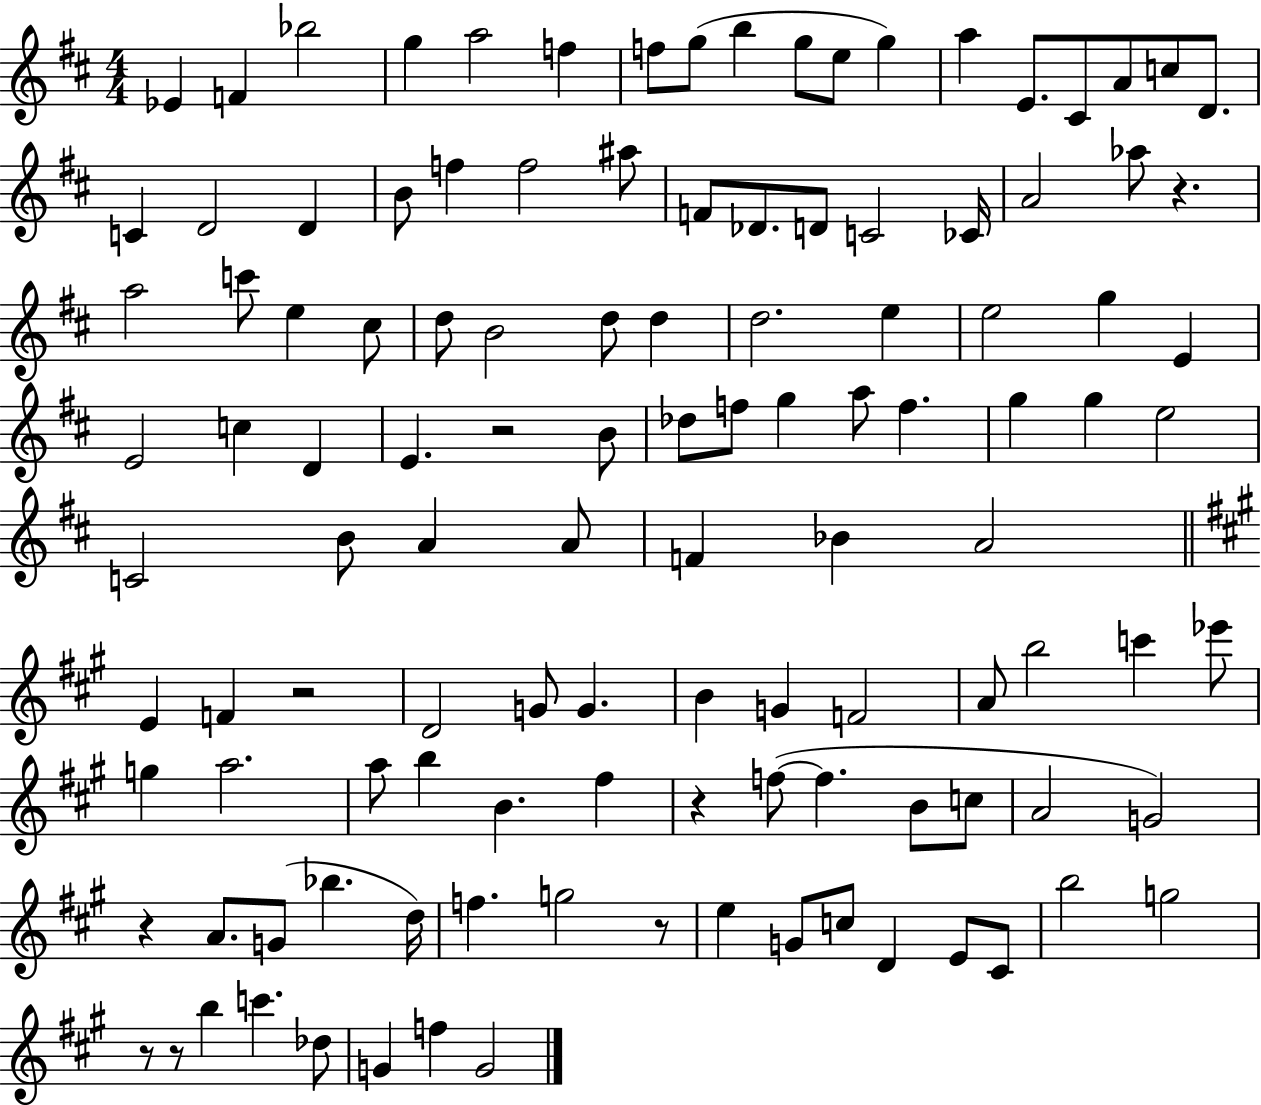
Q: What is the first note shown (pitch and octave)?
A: Eb4